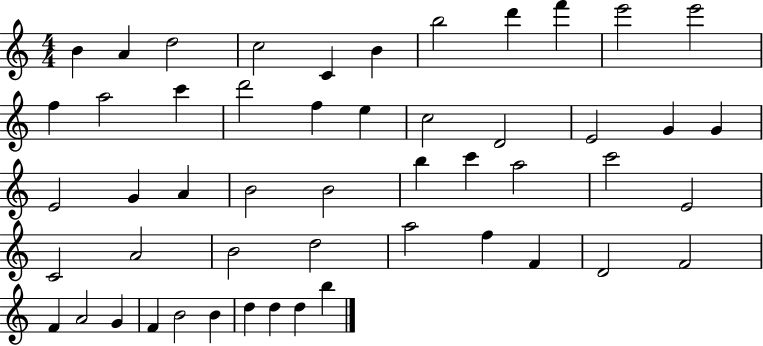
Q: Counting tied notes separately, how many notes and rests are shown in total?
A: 51